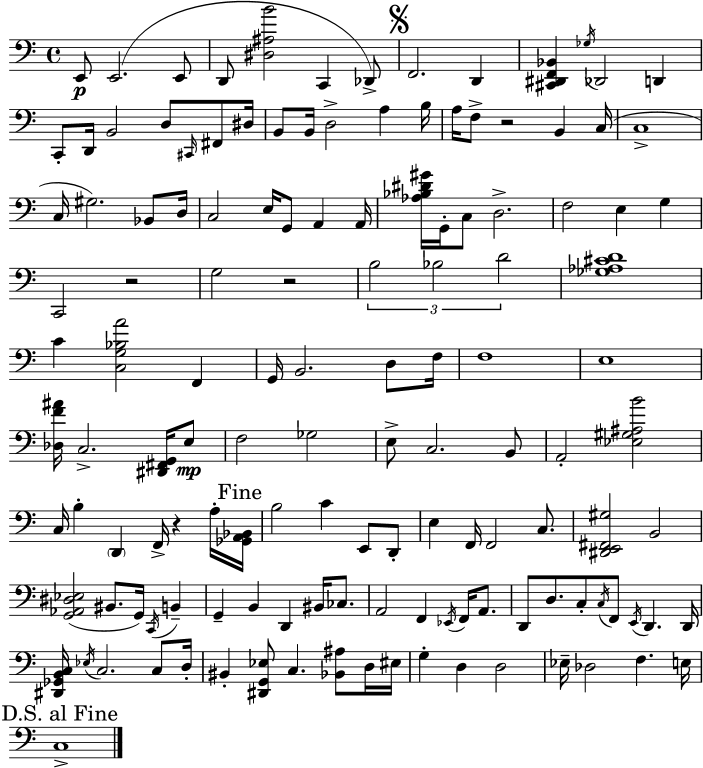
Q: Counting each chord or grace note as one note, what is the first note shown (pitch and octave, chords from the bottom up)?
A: E2